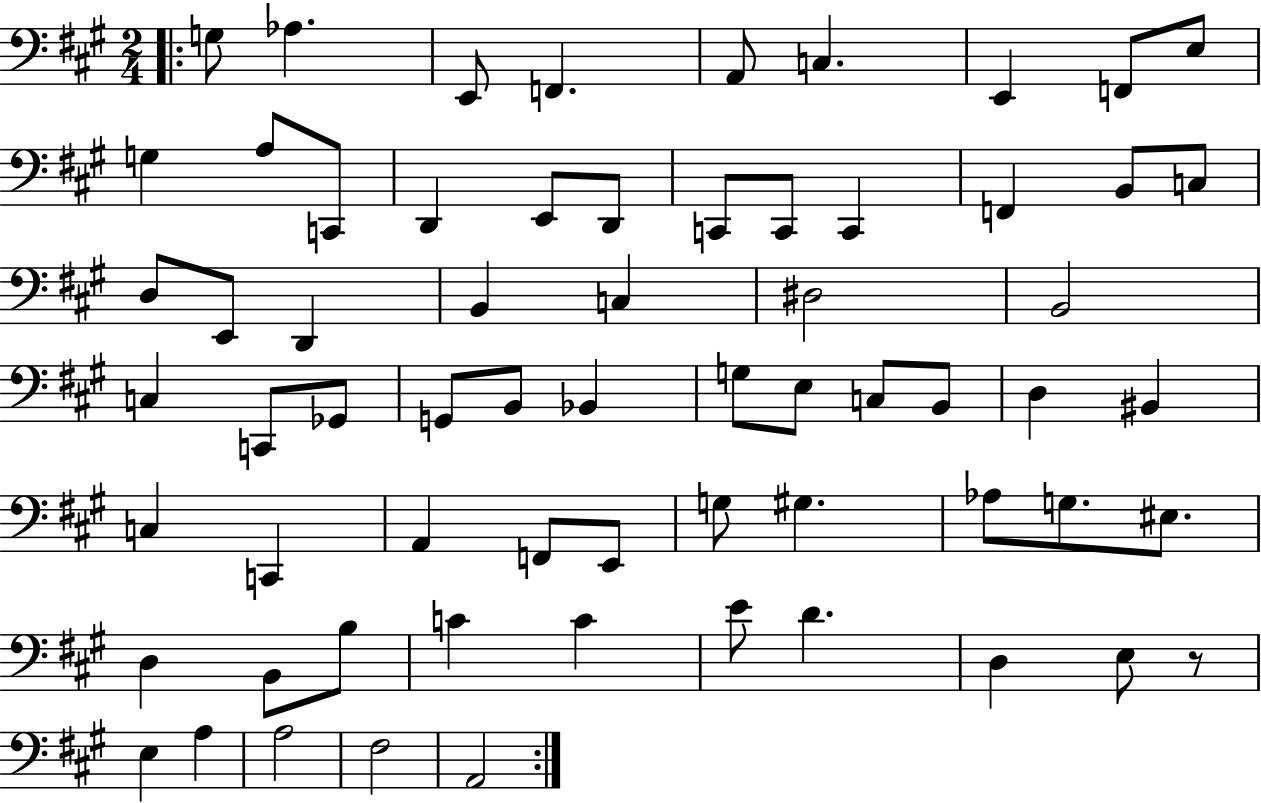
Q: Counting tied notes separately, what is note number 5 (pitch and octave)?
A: A2